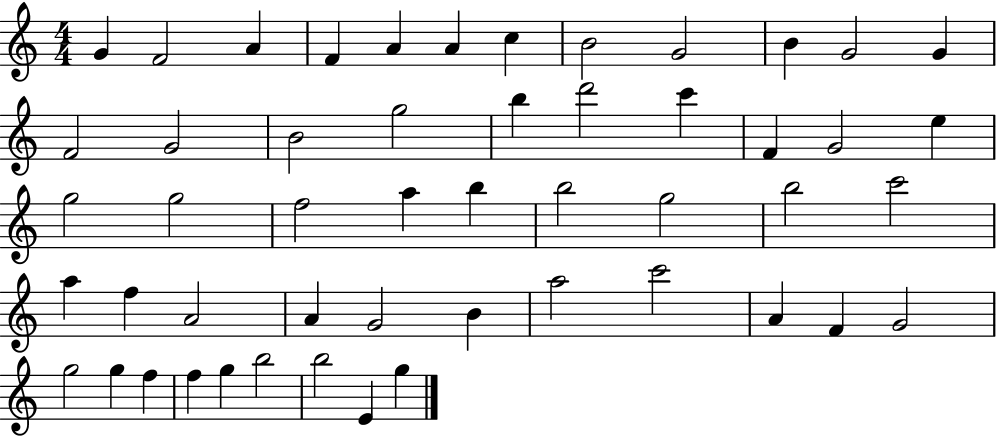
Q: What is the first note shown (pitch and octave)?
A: G4